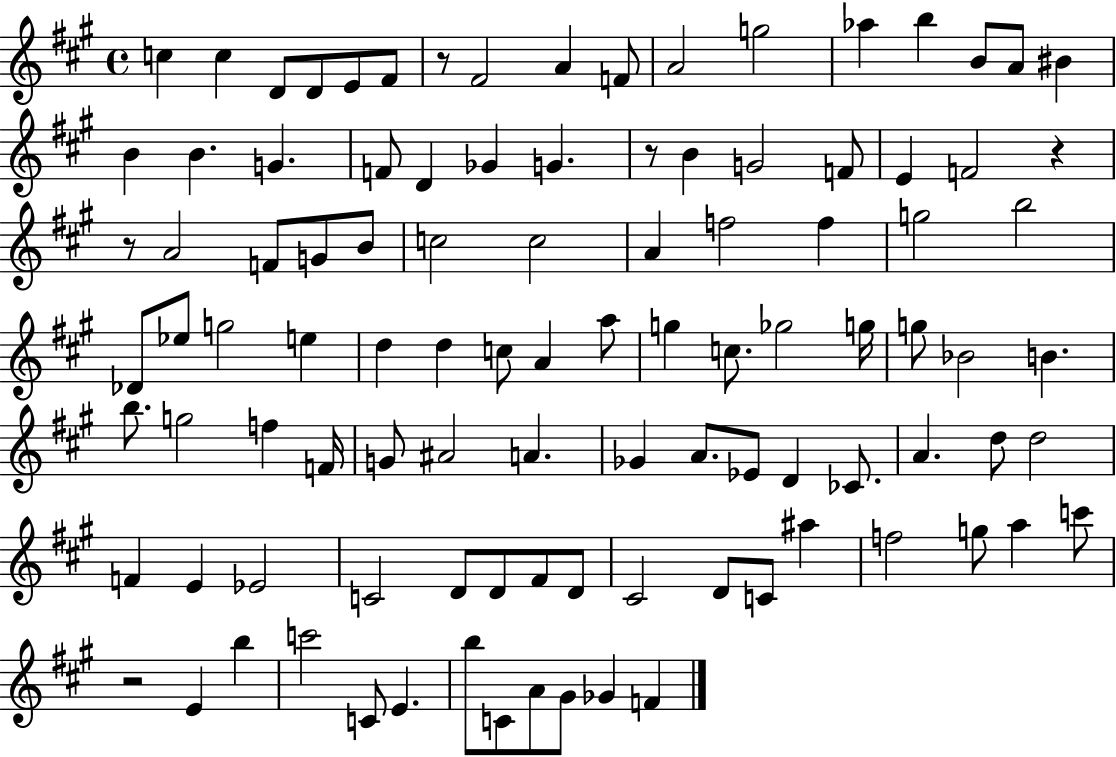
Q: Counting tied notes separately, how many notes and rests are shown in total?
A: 102